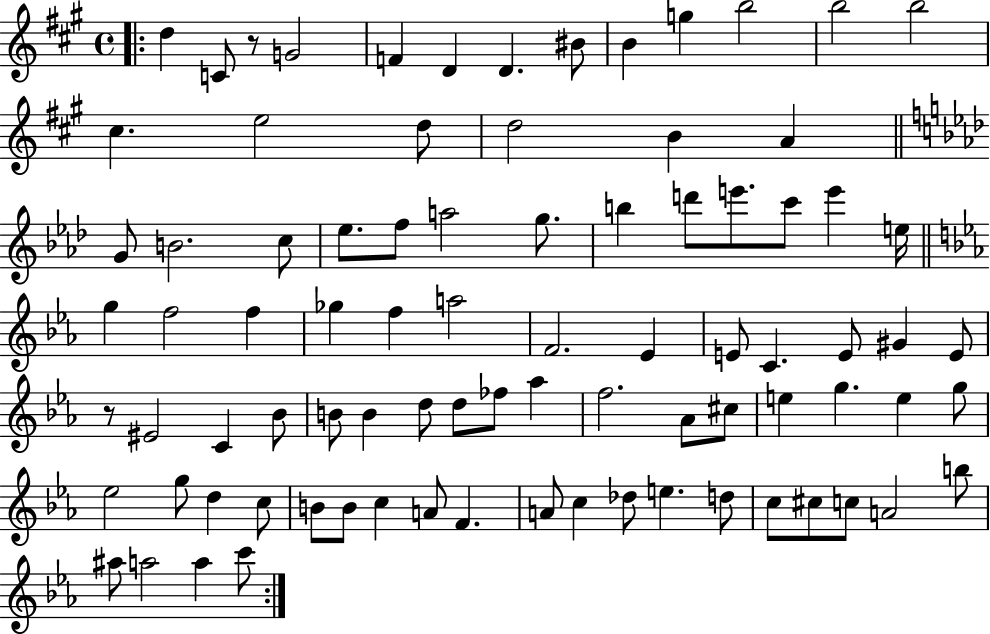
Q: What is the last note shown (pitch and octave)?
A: C6